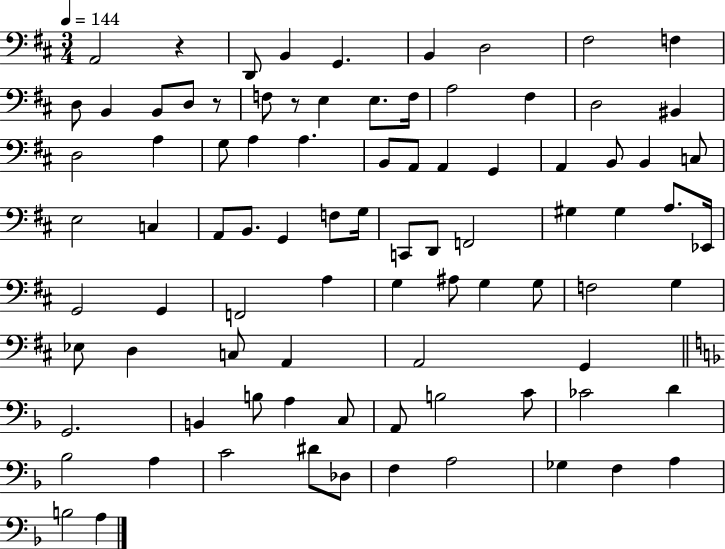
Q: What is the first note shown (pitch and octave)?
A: A2